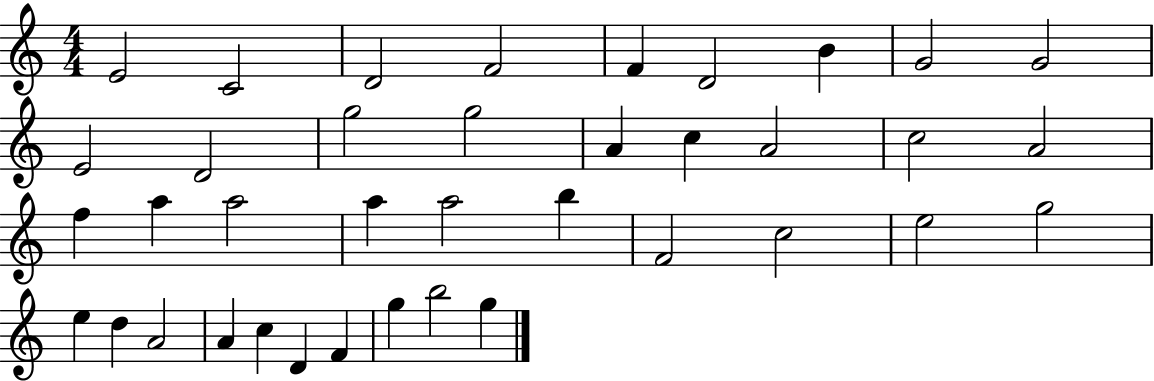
{
  \clef treble
  \numericTimeSignature
  \time 4/4
  \key c \major
  e'2 c'2 | d'2 f'2 | f'4 d'2 b'4 | g'2 g'2 | \break e'2 d'2 | g''2 g''2 | a'4 c''4 a'2 | c''2 a'2 | \break f''4 a''4 a''2 | a''4 a''2 b''4 | f'2 c''2 | e''2 g''2 | \break e''4 d''4 a'2 | a'4 c''4 d'4 f'4 | g''4 b''2 g''4 | \bar "|."
}